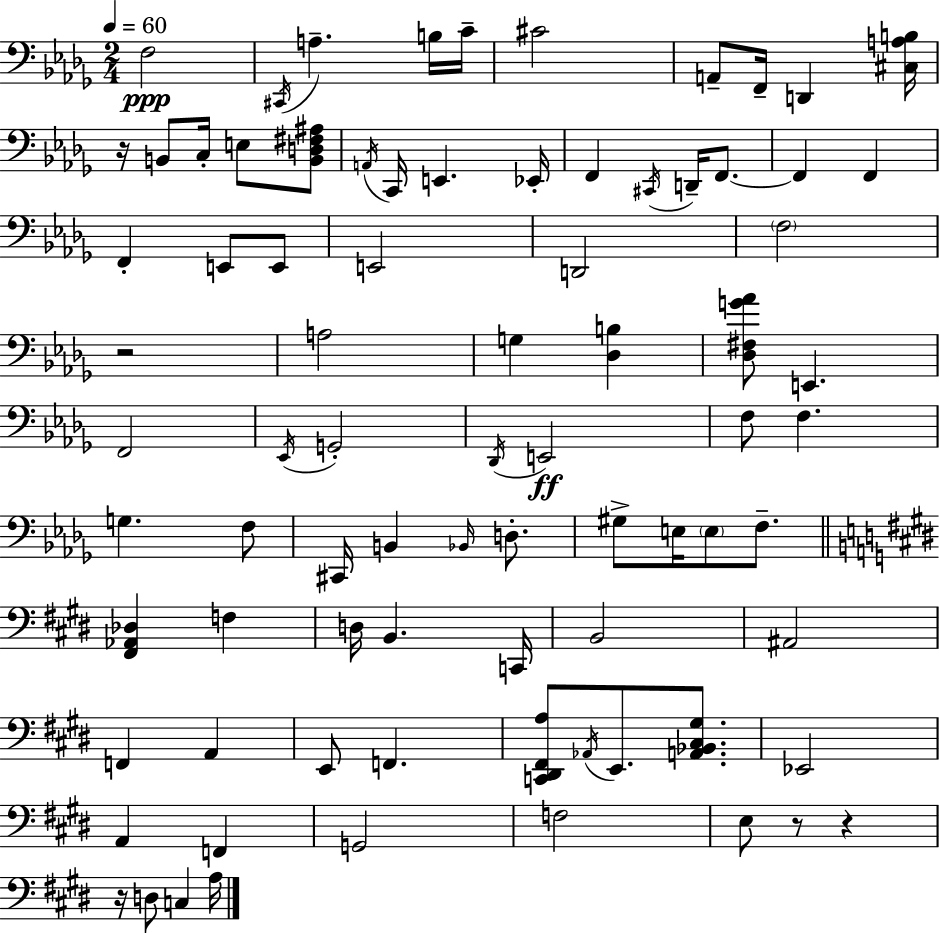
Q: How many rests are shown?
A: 5